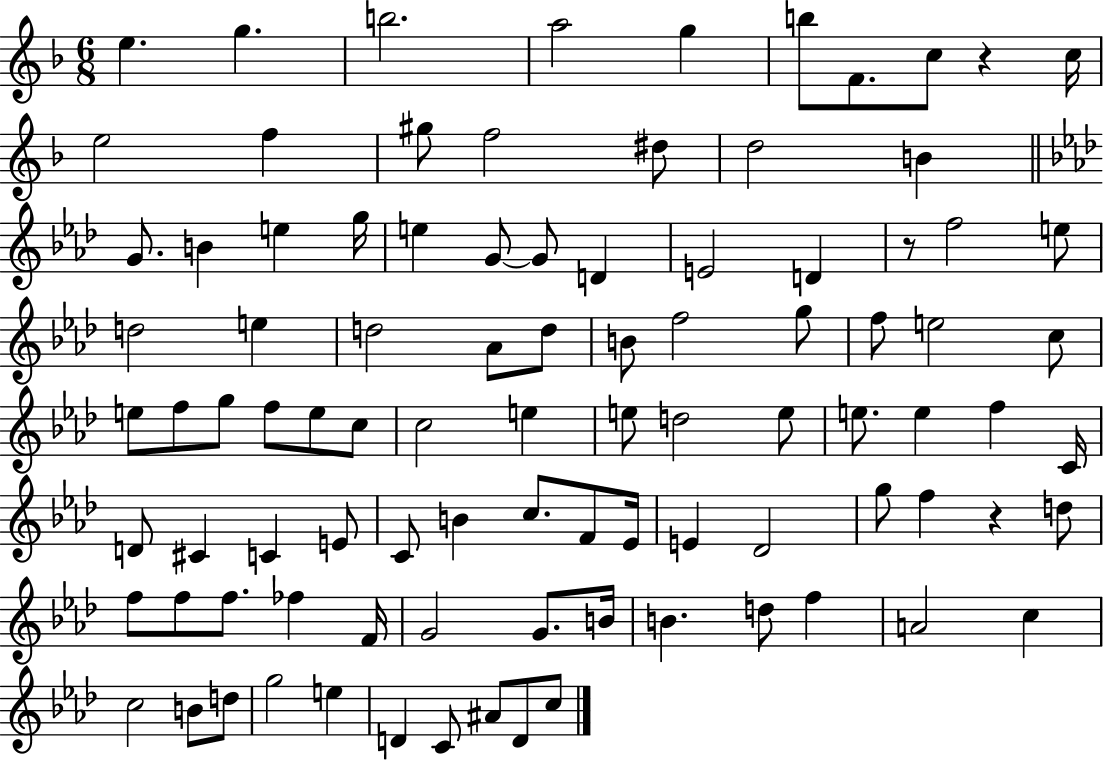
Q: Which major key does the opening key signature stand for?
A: F major